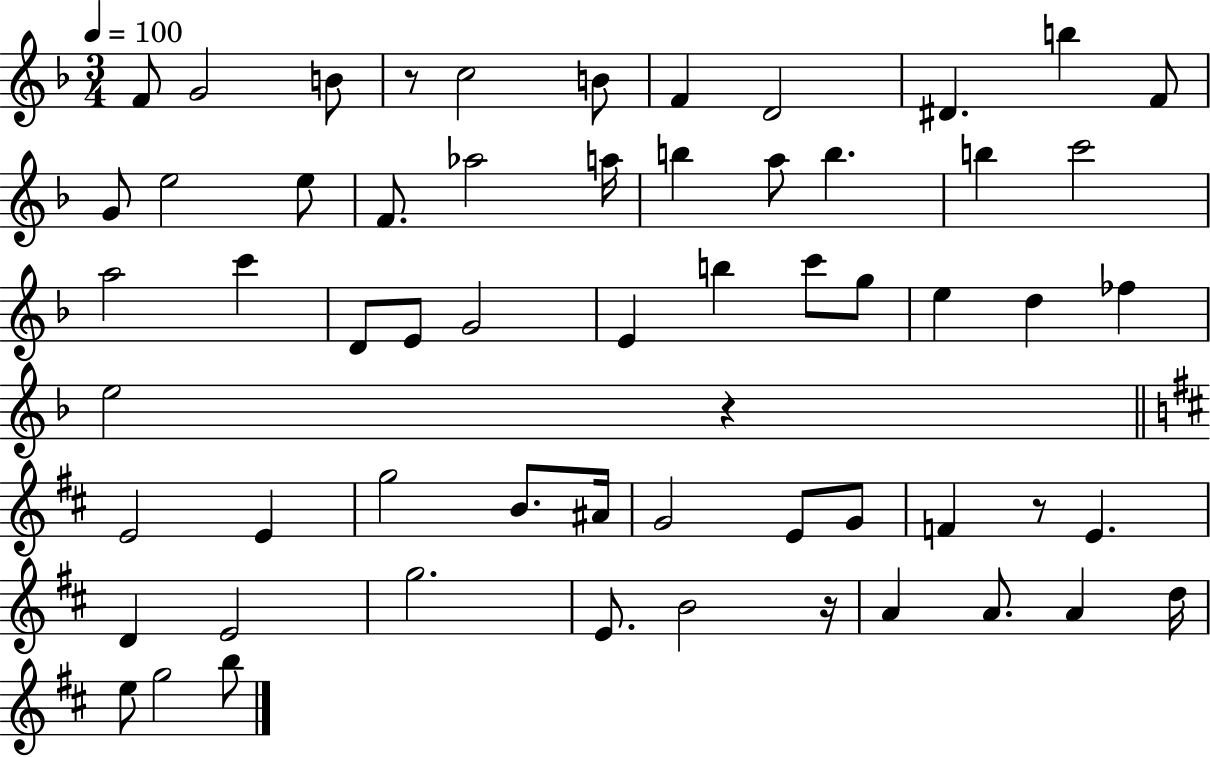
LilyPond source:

{
  \clef treble
  \numericTimeSignature
  \time 3/4
  \key f \major
  \tempo 4 = 100
  f'8 g'2 b'8 | r8 c''2 b'8 | f'4 d'2 | dis'4. b''4 f'8 | \break g'8 e''2 e''8 | f'8. aes''2 a''16 | b''4 a''8 b''4. | b''4 c'''2 | \break a''2 c'''4 | d'8 e'8 g'2 | e'4 b''4 c'''8 g''8 | e''4 d''4 fes''4 | \break e''2 r4 | \bar "||" \break \key d \major e'2 e'4 | g''2 b'8. ais'16 | g'2 e'8 g'8 | f'4 r8 e'4. | \break d'4 e'2 | g''2. | e'8. b'2 r16 | a'4 a'8. a'4 d''16 | \break e''8 g''2 b''8 | \bar "|."
}